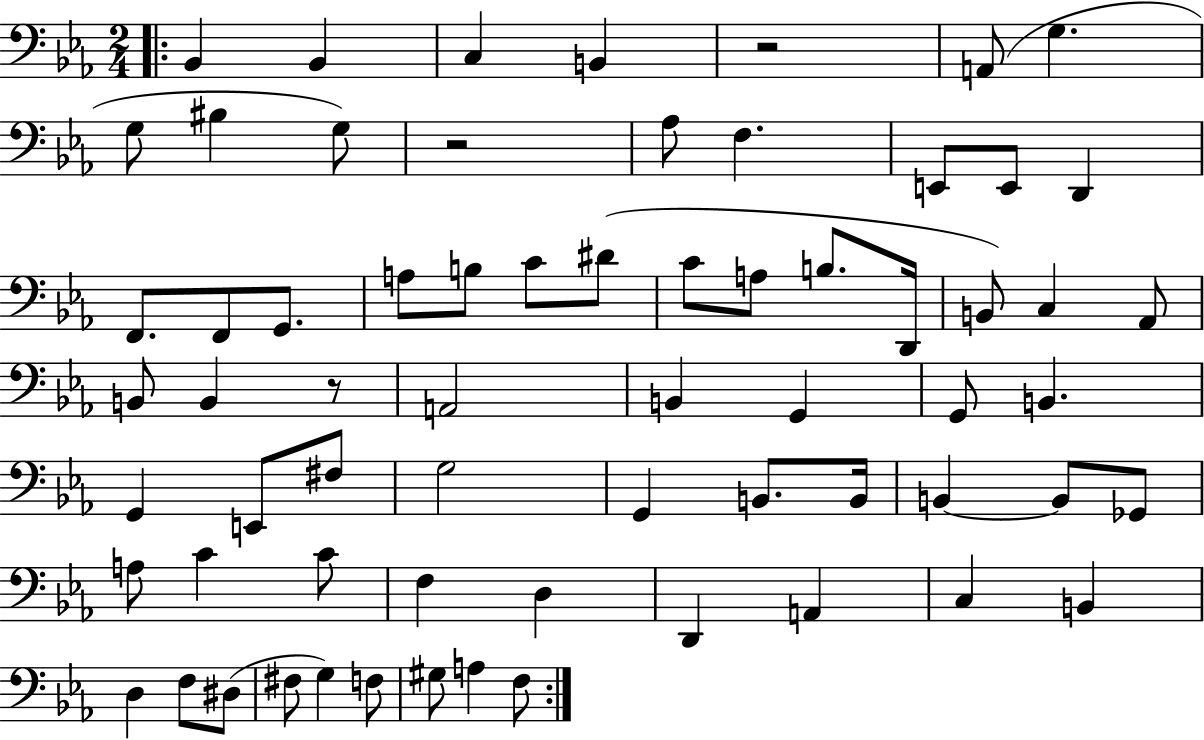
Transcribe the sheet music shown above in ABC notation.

X:1
T:
M:2/4
L:1/8
K:Eb clef=bass
|: B,,2 B,,2 | C,2 =B,,2 | z4 | (=A,, G,3 |
G, ^B,2 G,) | z4 | A, F,3 | =E,, =E,, D,,2 |
F,,3/2 F,, G,,3/2 | =A, =B, C (^D | C =A, =B,3/2 D,,/2 | =B,,) C,2 A,, |
=B,, =B,,2 z | =A,,4 | =B,,2 G,,2 | G,, =B,,3 |
G,,2 =E,, ^F, | G,4 | G,,2 =B,,3/2 =B,,/2 | =B,,2- =B,, _G,, |
=A, C2 C | F,2 D,2 | D,,2 =A,,2 | C,2 =B,,2 |
D,2 F, (^D, | ^F, G,2) =F, | ^G, =A,2 F, :|